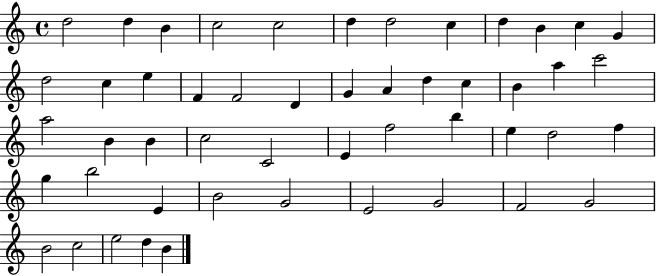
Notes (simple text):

D5/h D5/q B4/q C5/h C5/h D5/q D5/h C5/q D5/q B4/q C5/q G4/q D5/h C5/q E5/q F4/q F4/h D4/q G4/q A4/q D5/q C5/q B4/q A5/q C6/h A5/h B4/q B4/q C5/h C4/h E4/q F5/h B5/q E5/q D5/h F5/q G5/q B5/h E4/q B4/h G4/h E4/h G4/h F4/h G4/h B4/h C5/h E5/h D5/q B4/q